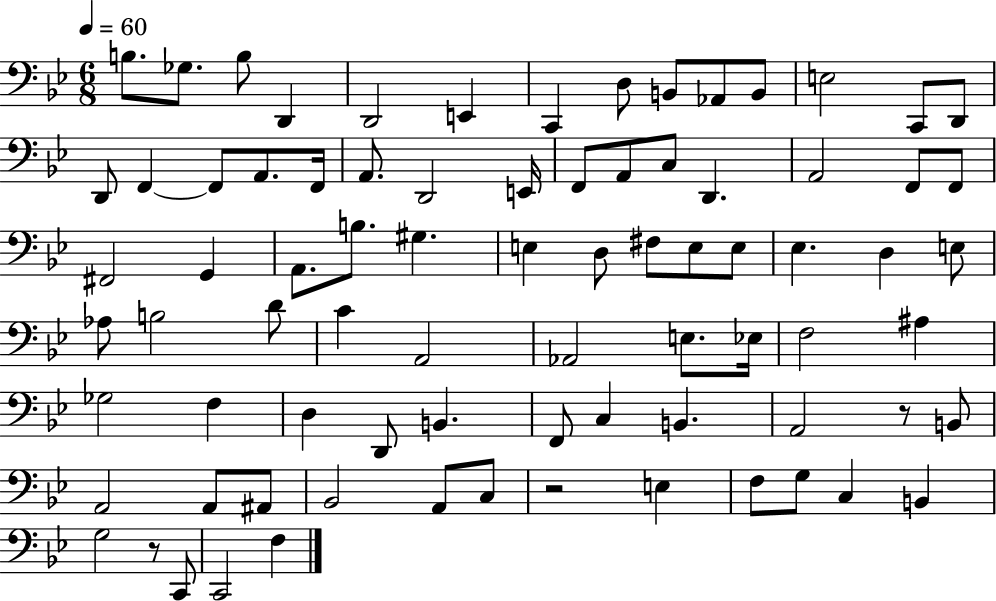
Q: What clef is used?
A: bass